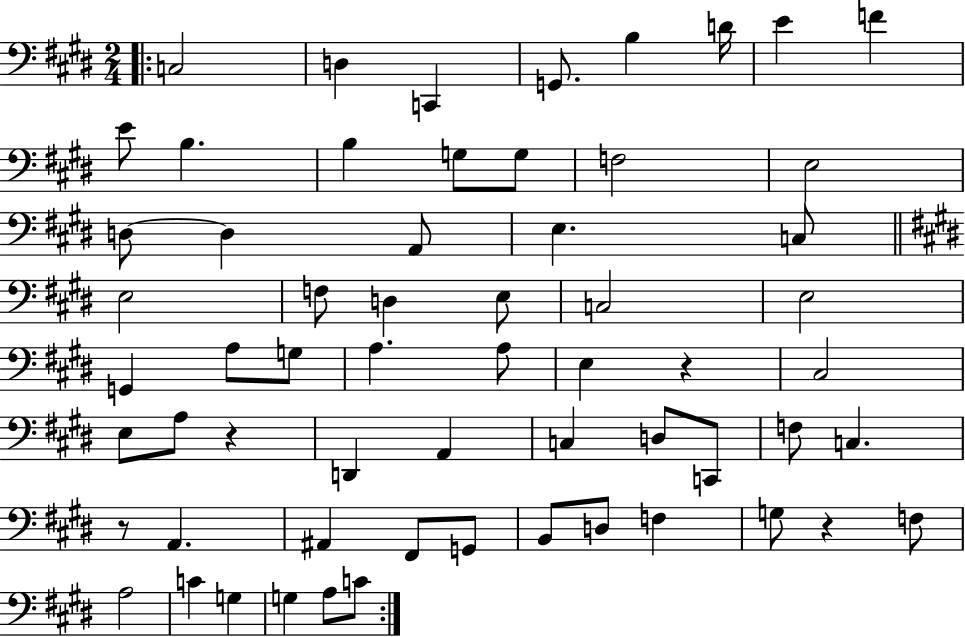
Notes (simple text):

C3/h D3/q C2/q G2/e. B3/q D4/s E4/q F4/q E4/e B3/q. B3/q G3/e G3/e F3/h E3/h D3/e D3/q A2/e E3/q. C3/e E3/h F3/e D3/q E3/e C3/h E3/h G2/q A3/e G3/e A3/q. A3/e E3/q R/q C#3/h E3/e A3/e R/q D2/q A2/q C3/q D3/e C2/e F3/e C3/q. R/e A2/q. A#2/q F#2/e G2/e B2/e D3/e F3/q G3/e R/q F3/e A3/h C4/q G3/q G3/q A3/e C4/e